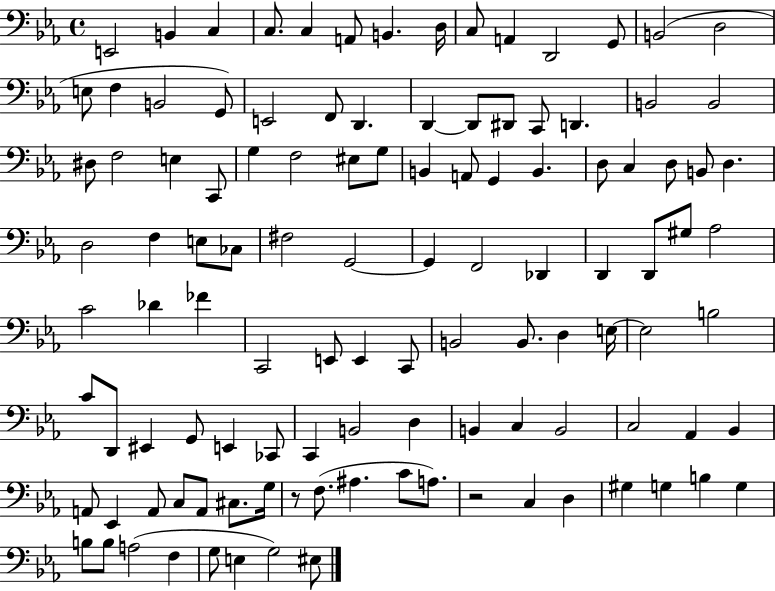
{
  \clef bass
  \time 4/4
  \defaultTimeSignature
  \key ees \major
  e,2 b,4 c4 | c8. c4 a,8 b,4. d16 | c8 a,4 d,2 g,8 | b,2( d2 | \break e8 f4 b,2 g,8) | e,2 f,8 d,4. | d,4~ d,8 dis,8 c,8 d,4. | b,2 b,2 | \break dis8 f2 e4 c,8 | g4 f2 eis8 g8 | b,4 a,8 g,4 b,4. | d8 c4 d8 b,8 d4. | \break d2 f4 e8 ces8 | fis2 g,2~ | g,4 f,2 des,4 | d,4 d,8 gis8 aes2 | \break c'2 des'4 fes'4 | c,2 e,8 e,4 c,8 | b,2 b,8. d4 e16~ | e2 b2 | \break c'8 d,8 eis,4 g,8 e,4 ces,8 | c,4 b,2 d4 | b,4 c4 b,2 | c2 aes,4 bes,4 | \break a,8 ees,4 a,8 c8 a,8 cis8. g16 | r8 f8.( ais4. c'8 a8.) | r2 c4 d4 | gis4 g4 b4 g4 | \break b8 b8 a2( f4 | g8 e4 g2) eis8 | \bar "|."
}